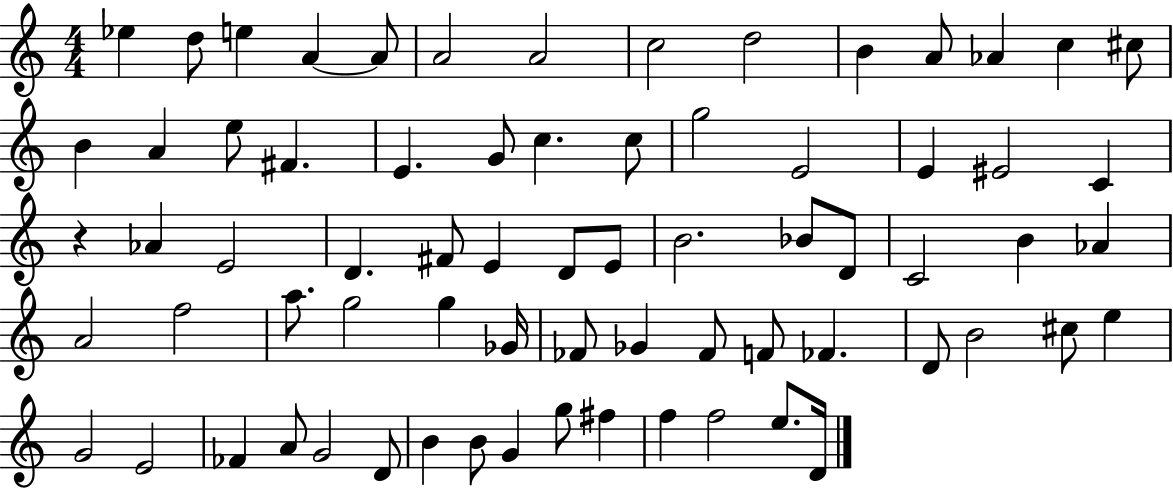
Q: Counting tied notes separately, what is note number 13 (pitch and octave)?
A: C5